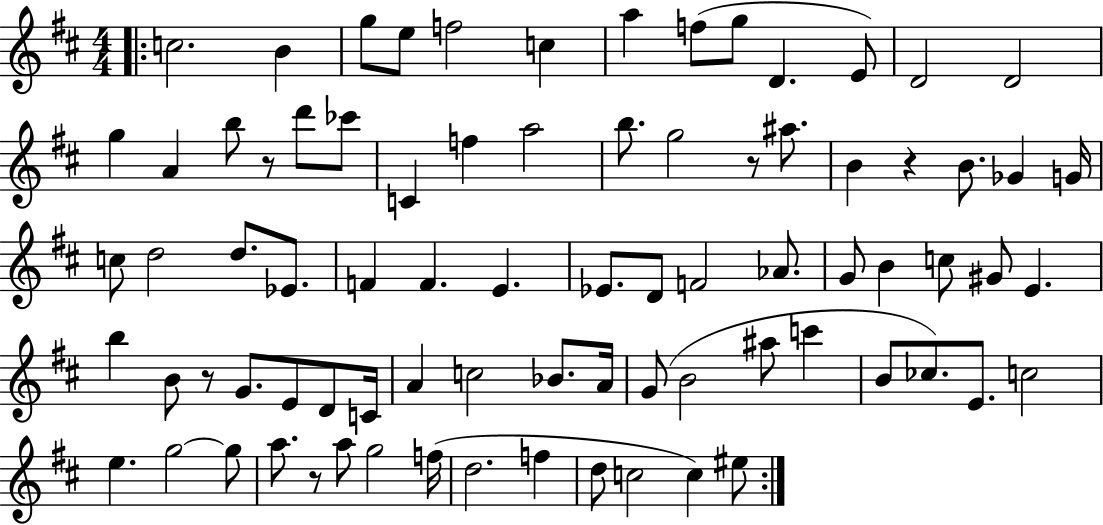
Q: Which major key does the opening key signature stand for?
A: D major